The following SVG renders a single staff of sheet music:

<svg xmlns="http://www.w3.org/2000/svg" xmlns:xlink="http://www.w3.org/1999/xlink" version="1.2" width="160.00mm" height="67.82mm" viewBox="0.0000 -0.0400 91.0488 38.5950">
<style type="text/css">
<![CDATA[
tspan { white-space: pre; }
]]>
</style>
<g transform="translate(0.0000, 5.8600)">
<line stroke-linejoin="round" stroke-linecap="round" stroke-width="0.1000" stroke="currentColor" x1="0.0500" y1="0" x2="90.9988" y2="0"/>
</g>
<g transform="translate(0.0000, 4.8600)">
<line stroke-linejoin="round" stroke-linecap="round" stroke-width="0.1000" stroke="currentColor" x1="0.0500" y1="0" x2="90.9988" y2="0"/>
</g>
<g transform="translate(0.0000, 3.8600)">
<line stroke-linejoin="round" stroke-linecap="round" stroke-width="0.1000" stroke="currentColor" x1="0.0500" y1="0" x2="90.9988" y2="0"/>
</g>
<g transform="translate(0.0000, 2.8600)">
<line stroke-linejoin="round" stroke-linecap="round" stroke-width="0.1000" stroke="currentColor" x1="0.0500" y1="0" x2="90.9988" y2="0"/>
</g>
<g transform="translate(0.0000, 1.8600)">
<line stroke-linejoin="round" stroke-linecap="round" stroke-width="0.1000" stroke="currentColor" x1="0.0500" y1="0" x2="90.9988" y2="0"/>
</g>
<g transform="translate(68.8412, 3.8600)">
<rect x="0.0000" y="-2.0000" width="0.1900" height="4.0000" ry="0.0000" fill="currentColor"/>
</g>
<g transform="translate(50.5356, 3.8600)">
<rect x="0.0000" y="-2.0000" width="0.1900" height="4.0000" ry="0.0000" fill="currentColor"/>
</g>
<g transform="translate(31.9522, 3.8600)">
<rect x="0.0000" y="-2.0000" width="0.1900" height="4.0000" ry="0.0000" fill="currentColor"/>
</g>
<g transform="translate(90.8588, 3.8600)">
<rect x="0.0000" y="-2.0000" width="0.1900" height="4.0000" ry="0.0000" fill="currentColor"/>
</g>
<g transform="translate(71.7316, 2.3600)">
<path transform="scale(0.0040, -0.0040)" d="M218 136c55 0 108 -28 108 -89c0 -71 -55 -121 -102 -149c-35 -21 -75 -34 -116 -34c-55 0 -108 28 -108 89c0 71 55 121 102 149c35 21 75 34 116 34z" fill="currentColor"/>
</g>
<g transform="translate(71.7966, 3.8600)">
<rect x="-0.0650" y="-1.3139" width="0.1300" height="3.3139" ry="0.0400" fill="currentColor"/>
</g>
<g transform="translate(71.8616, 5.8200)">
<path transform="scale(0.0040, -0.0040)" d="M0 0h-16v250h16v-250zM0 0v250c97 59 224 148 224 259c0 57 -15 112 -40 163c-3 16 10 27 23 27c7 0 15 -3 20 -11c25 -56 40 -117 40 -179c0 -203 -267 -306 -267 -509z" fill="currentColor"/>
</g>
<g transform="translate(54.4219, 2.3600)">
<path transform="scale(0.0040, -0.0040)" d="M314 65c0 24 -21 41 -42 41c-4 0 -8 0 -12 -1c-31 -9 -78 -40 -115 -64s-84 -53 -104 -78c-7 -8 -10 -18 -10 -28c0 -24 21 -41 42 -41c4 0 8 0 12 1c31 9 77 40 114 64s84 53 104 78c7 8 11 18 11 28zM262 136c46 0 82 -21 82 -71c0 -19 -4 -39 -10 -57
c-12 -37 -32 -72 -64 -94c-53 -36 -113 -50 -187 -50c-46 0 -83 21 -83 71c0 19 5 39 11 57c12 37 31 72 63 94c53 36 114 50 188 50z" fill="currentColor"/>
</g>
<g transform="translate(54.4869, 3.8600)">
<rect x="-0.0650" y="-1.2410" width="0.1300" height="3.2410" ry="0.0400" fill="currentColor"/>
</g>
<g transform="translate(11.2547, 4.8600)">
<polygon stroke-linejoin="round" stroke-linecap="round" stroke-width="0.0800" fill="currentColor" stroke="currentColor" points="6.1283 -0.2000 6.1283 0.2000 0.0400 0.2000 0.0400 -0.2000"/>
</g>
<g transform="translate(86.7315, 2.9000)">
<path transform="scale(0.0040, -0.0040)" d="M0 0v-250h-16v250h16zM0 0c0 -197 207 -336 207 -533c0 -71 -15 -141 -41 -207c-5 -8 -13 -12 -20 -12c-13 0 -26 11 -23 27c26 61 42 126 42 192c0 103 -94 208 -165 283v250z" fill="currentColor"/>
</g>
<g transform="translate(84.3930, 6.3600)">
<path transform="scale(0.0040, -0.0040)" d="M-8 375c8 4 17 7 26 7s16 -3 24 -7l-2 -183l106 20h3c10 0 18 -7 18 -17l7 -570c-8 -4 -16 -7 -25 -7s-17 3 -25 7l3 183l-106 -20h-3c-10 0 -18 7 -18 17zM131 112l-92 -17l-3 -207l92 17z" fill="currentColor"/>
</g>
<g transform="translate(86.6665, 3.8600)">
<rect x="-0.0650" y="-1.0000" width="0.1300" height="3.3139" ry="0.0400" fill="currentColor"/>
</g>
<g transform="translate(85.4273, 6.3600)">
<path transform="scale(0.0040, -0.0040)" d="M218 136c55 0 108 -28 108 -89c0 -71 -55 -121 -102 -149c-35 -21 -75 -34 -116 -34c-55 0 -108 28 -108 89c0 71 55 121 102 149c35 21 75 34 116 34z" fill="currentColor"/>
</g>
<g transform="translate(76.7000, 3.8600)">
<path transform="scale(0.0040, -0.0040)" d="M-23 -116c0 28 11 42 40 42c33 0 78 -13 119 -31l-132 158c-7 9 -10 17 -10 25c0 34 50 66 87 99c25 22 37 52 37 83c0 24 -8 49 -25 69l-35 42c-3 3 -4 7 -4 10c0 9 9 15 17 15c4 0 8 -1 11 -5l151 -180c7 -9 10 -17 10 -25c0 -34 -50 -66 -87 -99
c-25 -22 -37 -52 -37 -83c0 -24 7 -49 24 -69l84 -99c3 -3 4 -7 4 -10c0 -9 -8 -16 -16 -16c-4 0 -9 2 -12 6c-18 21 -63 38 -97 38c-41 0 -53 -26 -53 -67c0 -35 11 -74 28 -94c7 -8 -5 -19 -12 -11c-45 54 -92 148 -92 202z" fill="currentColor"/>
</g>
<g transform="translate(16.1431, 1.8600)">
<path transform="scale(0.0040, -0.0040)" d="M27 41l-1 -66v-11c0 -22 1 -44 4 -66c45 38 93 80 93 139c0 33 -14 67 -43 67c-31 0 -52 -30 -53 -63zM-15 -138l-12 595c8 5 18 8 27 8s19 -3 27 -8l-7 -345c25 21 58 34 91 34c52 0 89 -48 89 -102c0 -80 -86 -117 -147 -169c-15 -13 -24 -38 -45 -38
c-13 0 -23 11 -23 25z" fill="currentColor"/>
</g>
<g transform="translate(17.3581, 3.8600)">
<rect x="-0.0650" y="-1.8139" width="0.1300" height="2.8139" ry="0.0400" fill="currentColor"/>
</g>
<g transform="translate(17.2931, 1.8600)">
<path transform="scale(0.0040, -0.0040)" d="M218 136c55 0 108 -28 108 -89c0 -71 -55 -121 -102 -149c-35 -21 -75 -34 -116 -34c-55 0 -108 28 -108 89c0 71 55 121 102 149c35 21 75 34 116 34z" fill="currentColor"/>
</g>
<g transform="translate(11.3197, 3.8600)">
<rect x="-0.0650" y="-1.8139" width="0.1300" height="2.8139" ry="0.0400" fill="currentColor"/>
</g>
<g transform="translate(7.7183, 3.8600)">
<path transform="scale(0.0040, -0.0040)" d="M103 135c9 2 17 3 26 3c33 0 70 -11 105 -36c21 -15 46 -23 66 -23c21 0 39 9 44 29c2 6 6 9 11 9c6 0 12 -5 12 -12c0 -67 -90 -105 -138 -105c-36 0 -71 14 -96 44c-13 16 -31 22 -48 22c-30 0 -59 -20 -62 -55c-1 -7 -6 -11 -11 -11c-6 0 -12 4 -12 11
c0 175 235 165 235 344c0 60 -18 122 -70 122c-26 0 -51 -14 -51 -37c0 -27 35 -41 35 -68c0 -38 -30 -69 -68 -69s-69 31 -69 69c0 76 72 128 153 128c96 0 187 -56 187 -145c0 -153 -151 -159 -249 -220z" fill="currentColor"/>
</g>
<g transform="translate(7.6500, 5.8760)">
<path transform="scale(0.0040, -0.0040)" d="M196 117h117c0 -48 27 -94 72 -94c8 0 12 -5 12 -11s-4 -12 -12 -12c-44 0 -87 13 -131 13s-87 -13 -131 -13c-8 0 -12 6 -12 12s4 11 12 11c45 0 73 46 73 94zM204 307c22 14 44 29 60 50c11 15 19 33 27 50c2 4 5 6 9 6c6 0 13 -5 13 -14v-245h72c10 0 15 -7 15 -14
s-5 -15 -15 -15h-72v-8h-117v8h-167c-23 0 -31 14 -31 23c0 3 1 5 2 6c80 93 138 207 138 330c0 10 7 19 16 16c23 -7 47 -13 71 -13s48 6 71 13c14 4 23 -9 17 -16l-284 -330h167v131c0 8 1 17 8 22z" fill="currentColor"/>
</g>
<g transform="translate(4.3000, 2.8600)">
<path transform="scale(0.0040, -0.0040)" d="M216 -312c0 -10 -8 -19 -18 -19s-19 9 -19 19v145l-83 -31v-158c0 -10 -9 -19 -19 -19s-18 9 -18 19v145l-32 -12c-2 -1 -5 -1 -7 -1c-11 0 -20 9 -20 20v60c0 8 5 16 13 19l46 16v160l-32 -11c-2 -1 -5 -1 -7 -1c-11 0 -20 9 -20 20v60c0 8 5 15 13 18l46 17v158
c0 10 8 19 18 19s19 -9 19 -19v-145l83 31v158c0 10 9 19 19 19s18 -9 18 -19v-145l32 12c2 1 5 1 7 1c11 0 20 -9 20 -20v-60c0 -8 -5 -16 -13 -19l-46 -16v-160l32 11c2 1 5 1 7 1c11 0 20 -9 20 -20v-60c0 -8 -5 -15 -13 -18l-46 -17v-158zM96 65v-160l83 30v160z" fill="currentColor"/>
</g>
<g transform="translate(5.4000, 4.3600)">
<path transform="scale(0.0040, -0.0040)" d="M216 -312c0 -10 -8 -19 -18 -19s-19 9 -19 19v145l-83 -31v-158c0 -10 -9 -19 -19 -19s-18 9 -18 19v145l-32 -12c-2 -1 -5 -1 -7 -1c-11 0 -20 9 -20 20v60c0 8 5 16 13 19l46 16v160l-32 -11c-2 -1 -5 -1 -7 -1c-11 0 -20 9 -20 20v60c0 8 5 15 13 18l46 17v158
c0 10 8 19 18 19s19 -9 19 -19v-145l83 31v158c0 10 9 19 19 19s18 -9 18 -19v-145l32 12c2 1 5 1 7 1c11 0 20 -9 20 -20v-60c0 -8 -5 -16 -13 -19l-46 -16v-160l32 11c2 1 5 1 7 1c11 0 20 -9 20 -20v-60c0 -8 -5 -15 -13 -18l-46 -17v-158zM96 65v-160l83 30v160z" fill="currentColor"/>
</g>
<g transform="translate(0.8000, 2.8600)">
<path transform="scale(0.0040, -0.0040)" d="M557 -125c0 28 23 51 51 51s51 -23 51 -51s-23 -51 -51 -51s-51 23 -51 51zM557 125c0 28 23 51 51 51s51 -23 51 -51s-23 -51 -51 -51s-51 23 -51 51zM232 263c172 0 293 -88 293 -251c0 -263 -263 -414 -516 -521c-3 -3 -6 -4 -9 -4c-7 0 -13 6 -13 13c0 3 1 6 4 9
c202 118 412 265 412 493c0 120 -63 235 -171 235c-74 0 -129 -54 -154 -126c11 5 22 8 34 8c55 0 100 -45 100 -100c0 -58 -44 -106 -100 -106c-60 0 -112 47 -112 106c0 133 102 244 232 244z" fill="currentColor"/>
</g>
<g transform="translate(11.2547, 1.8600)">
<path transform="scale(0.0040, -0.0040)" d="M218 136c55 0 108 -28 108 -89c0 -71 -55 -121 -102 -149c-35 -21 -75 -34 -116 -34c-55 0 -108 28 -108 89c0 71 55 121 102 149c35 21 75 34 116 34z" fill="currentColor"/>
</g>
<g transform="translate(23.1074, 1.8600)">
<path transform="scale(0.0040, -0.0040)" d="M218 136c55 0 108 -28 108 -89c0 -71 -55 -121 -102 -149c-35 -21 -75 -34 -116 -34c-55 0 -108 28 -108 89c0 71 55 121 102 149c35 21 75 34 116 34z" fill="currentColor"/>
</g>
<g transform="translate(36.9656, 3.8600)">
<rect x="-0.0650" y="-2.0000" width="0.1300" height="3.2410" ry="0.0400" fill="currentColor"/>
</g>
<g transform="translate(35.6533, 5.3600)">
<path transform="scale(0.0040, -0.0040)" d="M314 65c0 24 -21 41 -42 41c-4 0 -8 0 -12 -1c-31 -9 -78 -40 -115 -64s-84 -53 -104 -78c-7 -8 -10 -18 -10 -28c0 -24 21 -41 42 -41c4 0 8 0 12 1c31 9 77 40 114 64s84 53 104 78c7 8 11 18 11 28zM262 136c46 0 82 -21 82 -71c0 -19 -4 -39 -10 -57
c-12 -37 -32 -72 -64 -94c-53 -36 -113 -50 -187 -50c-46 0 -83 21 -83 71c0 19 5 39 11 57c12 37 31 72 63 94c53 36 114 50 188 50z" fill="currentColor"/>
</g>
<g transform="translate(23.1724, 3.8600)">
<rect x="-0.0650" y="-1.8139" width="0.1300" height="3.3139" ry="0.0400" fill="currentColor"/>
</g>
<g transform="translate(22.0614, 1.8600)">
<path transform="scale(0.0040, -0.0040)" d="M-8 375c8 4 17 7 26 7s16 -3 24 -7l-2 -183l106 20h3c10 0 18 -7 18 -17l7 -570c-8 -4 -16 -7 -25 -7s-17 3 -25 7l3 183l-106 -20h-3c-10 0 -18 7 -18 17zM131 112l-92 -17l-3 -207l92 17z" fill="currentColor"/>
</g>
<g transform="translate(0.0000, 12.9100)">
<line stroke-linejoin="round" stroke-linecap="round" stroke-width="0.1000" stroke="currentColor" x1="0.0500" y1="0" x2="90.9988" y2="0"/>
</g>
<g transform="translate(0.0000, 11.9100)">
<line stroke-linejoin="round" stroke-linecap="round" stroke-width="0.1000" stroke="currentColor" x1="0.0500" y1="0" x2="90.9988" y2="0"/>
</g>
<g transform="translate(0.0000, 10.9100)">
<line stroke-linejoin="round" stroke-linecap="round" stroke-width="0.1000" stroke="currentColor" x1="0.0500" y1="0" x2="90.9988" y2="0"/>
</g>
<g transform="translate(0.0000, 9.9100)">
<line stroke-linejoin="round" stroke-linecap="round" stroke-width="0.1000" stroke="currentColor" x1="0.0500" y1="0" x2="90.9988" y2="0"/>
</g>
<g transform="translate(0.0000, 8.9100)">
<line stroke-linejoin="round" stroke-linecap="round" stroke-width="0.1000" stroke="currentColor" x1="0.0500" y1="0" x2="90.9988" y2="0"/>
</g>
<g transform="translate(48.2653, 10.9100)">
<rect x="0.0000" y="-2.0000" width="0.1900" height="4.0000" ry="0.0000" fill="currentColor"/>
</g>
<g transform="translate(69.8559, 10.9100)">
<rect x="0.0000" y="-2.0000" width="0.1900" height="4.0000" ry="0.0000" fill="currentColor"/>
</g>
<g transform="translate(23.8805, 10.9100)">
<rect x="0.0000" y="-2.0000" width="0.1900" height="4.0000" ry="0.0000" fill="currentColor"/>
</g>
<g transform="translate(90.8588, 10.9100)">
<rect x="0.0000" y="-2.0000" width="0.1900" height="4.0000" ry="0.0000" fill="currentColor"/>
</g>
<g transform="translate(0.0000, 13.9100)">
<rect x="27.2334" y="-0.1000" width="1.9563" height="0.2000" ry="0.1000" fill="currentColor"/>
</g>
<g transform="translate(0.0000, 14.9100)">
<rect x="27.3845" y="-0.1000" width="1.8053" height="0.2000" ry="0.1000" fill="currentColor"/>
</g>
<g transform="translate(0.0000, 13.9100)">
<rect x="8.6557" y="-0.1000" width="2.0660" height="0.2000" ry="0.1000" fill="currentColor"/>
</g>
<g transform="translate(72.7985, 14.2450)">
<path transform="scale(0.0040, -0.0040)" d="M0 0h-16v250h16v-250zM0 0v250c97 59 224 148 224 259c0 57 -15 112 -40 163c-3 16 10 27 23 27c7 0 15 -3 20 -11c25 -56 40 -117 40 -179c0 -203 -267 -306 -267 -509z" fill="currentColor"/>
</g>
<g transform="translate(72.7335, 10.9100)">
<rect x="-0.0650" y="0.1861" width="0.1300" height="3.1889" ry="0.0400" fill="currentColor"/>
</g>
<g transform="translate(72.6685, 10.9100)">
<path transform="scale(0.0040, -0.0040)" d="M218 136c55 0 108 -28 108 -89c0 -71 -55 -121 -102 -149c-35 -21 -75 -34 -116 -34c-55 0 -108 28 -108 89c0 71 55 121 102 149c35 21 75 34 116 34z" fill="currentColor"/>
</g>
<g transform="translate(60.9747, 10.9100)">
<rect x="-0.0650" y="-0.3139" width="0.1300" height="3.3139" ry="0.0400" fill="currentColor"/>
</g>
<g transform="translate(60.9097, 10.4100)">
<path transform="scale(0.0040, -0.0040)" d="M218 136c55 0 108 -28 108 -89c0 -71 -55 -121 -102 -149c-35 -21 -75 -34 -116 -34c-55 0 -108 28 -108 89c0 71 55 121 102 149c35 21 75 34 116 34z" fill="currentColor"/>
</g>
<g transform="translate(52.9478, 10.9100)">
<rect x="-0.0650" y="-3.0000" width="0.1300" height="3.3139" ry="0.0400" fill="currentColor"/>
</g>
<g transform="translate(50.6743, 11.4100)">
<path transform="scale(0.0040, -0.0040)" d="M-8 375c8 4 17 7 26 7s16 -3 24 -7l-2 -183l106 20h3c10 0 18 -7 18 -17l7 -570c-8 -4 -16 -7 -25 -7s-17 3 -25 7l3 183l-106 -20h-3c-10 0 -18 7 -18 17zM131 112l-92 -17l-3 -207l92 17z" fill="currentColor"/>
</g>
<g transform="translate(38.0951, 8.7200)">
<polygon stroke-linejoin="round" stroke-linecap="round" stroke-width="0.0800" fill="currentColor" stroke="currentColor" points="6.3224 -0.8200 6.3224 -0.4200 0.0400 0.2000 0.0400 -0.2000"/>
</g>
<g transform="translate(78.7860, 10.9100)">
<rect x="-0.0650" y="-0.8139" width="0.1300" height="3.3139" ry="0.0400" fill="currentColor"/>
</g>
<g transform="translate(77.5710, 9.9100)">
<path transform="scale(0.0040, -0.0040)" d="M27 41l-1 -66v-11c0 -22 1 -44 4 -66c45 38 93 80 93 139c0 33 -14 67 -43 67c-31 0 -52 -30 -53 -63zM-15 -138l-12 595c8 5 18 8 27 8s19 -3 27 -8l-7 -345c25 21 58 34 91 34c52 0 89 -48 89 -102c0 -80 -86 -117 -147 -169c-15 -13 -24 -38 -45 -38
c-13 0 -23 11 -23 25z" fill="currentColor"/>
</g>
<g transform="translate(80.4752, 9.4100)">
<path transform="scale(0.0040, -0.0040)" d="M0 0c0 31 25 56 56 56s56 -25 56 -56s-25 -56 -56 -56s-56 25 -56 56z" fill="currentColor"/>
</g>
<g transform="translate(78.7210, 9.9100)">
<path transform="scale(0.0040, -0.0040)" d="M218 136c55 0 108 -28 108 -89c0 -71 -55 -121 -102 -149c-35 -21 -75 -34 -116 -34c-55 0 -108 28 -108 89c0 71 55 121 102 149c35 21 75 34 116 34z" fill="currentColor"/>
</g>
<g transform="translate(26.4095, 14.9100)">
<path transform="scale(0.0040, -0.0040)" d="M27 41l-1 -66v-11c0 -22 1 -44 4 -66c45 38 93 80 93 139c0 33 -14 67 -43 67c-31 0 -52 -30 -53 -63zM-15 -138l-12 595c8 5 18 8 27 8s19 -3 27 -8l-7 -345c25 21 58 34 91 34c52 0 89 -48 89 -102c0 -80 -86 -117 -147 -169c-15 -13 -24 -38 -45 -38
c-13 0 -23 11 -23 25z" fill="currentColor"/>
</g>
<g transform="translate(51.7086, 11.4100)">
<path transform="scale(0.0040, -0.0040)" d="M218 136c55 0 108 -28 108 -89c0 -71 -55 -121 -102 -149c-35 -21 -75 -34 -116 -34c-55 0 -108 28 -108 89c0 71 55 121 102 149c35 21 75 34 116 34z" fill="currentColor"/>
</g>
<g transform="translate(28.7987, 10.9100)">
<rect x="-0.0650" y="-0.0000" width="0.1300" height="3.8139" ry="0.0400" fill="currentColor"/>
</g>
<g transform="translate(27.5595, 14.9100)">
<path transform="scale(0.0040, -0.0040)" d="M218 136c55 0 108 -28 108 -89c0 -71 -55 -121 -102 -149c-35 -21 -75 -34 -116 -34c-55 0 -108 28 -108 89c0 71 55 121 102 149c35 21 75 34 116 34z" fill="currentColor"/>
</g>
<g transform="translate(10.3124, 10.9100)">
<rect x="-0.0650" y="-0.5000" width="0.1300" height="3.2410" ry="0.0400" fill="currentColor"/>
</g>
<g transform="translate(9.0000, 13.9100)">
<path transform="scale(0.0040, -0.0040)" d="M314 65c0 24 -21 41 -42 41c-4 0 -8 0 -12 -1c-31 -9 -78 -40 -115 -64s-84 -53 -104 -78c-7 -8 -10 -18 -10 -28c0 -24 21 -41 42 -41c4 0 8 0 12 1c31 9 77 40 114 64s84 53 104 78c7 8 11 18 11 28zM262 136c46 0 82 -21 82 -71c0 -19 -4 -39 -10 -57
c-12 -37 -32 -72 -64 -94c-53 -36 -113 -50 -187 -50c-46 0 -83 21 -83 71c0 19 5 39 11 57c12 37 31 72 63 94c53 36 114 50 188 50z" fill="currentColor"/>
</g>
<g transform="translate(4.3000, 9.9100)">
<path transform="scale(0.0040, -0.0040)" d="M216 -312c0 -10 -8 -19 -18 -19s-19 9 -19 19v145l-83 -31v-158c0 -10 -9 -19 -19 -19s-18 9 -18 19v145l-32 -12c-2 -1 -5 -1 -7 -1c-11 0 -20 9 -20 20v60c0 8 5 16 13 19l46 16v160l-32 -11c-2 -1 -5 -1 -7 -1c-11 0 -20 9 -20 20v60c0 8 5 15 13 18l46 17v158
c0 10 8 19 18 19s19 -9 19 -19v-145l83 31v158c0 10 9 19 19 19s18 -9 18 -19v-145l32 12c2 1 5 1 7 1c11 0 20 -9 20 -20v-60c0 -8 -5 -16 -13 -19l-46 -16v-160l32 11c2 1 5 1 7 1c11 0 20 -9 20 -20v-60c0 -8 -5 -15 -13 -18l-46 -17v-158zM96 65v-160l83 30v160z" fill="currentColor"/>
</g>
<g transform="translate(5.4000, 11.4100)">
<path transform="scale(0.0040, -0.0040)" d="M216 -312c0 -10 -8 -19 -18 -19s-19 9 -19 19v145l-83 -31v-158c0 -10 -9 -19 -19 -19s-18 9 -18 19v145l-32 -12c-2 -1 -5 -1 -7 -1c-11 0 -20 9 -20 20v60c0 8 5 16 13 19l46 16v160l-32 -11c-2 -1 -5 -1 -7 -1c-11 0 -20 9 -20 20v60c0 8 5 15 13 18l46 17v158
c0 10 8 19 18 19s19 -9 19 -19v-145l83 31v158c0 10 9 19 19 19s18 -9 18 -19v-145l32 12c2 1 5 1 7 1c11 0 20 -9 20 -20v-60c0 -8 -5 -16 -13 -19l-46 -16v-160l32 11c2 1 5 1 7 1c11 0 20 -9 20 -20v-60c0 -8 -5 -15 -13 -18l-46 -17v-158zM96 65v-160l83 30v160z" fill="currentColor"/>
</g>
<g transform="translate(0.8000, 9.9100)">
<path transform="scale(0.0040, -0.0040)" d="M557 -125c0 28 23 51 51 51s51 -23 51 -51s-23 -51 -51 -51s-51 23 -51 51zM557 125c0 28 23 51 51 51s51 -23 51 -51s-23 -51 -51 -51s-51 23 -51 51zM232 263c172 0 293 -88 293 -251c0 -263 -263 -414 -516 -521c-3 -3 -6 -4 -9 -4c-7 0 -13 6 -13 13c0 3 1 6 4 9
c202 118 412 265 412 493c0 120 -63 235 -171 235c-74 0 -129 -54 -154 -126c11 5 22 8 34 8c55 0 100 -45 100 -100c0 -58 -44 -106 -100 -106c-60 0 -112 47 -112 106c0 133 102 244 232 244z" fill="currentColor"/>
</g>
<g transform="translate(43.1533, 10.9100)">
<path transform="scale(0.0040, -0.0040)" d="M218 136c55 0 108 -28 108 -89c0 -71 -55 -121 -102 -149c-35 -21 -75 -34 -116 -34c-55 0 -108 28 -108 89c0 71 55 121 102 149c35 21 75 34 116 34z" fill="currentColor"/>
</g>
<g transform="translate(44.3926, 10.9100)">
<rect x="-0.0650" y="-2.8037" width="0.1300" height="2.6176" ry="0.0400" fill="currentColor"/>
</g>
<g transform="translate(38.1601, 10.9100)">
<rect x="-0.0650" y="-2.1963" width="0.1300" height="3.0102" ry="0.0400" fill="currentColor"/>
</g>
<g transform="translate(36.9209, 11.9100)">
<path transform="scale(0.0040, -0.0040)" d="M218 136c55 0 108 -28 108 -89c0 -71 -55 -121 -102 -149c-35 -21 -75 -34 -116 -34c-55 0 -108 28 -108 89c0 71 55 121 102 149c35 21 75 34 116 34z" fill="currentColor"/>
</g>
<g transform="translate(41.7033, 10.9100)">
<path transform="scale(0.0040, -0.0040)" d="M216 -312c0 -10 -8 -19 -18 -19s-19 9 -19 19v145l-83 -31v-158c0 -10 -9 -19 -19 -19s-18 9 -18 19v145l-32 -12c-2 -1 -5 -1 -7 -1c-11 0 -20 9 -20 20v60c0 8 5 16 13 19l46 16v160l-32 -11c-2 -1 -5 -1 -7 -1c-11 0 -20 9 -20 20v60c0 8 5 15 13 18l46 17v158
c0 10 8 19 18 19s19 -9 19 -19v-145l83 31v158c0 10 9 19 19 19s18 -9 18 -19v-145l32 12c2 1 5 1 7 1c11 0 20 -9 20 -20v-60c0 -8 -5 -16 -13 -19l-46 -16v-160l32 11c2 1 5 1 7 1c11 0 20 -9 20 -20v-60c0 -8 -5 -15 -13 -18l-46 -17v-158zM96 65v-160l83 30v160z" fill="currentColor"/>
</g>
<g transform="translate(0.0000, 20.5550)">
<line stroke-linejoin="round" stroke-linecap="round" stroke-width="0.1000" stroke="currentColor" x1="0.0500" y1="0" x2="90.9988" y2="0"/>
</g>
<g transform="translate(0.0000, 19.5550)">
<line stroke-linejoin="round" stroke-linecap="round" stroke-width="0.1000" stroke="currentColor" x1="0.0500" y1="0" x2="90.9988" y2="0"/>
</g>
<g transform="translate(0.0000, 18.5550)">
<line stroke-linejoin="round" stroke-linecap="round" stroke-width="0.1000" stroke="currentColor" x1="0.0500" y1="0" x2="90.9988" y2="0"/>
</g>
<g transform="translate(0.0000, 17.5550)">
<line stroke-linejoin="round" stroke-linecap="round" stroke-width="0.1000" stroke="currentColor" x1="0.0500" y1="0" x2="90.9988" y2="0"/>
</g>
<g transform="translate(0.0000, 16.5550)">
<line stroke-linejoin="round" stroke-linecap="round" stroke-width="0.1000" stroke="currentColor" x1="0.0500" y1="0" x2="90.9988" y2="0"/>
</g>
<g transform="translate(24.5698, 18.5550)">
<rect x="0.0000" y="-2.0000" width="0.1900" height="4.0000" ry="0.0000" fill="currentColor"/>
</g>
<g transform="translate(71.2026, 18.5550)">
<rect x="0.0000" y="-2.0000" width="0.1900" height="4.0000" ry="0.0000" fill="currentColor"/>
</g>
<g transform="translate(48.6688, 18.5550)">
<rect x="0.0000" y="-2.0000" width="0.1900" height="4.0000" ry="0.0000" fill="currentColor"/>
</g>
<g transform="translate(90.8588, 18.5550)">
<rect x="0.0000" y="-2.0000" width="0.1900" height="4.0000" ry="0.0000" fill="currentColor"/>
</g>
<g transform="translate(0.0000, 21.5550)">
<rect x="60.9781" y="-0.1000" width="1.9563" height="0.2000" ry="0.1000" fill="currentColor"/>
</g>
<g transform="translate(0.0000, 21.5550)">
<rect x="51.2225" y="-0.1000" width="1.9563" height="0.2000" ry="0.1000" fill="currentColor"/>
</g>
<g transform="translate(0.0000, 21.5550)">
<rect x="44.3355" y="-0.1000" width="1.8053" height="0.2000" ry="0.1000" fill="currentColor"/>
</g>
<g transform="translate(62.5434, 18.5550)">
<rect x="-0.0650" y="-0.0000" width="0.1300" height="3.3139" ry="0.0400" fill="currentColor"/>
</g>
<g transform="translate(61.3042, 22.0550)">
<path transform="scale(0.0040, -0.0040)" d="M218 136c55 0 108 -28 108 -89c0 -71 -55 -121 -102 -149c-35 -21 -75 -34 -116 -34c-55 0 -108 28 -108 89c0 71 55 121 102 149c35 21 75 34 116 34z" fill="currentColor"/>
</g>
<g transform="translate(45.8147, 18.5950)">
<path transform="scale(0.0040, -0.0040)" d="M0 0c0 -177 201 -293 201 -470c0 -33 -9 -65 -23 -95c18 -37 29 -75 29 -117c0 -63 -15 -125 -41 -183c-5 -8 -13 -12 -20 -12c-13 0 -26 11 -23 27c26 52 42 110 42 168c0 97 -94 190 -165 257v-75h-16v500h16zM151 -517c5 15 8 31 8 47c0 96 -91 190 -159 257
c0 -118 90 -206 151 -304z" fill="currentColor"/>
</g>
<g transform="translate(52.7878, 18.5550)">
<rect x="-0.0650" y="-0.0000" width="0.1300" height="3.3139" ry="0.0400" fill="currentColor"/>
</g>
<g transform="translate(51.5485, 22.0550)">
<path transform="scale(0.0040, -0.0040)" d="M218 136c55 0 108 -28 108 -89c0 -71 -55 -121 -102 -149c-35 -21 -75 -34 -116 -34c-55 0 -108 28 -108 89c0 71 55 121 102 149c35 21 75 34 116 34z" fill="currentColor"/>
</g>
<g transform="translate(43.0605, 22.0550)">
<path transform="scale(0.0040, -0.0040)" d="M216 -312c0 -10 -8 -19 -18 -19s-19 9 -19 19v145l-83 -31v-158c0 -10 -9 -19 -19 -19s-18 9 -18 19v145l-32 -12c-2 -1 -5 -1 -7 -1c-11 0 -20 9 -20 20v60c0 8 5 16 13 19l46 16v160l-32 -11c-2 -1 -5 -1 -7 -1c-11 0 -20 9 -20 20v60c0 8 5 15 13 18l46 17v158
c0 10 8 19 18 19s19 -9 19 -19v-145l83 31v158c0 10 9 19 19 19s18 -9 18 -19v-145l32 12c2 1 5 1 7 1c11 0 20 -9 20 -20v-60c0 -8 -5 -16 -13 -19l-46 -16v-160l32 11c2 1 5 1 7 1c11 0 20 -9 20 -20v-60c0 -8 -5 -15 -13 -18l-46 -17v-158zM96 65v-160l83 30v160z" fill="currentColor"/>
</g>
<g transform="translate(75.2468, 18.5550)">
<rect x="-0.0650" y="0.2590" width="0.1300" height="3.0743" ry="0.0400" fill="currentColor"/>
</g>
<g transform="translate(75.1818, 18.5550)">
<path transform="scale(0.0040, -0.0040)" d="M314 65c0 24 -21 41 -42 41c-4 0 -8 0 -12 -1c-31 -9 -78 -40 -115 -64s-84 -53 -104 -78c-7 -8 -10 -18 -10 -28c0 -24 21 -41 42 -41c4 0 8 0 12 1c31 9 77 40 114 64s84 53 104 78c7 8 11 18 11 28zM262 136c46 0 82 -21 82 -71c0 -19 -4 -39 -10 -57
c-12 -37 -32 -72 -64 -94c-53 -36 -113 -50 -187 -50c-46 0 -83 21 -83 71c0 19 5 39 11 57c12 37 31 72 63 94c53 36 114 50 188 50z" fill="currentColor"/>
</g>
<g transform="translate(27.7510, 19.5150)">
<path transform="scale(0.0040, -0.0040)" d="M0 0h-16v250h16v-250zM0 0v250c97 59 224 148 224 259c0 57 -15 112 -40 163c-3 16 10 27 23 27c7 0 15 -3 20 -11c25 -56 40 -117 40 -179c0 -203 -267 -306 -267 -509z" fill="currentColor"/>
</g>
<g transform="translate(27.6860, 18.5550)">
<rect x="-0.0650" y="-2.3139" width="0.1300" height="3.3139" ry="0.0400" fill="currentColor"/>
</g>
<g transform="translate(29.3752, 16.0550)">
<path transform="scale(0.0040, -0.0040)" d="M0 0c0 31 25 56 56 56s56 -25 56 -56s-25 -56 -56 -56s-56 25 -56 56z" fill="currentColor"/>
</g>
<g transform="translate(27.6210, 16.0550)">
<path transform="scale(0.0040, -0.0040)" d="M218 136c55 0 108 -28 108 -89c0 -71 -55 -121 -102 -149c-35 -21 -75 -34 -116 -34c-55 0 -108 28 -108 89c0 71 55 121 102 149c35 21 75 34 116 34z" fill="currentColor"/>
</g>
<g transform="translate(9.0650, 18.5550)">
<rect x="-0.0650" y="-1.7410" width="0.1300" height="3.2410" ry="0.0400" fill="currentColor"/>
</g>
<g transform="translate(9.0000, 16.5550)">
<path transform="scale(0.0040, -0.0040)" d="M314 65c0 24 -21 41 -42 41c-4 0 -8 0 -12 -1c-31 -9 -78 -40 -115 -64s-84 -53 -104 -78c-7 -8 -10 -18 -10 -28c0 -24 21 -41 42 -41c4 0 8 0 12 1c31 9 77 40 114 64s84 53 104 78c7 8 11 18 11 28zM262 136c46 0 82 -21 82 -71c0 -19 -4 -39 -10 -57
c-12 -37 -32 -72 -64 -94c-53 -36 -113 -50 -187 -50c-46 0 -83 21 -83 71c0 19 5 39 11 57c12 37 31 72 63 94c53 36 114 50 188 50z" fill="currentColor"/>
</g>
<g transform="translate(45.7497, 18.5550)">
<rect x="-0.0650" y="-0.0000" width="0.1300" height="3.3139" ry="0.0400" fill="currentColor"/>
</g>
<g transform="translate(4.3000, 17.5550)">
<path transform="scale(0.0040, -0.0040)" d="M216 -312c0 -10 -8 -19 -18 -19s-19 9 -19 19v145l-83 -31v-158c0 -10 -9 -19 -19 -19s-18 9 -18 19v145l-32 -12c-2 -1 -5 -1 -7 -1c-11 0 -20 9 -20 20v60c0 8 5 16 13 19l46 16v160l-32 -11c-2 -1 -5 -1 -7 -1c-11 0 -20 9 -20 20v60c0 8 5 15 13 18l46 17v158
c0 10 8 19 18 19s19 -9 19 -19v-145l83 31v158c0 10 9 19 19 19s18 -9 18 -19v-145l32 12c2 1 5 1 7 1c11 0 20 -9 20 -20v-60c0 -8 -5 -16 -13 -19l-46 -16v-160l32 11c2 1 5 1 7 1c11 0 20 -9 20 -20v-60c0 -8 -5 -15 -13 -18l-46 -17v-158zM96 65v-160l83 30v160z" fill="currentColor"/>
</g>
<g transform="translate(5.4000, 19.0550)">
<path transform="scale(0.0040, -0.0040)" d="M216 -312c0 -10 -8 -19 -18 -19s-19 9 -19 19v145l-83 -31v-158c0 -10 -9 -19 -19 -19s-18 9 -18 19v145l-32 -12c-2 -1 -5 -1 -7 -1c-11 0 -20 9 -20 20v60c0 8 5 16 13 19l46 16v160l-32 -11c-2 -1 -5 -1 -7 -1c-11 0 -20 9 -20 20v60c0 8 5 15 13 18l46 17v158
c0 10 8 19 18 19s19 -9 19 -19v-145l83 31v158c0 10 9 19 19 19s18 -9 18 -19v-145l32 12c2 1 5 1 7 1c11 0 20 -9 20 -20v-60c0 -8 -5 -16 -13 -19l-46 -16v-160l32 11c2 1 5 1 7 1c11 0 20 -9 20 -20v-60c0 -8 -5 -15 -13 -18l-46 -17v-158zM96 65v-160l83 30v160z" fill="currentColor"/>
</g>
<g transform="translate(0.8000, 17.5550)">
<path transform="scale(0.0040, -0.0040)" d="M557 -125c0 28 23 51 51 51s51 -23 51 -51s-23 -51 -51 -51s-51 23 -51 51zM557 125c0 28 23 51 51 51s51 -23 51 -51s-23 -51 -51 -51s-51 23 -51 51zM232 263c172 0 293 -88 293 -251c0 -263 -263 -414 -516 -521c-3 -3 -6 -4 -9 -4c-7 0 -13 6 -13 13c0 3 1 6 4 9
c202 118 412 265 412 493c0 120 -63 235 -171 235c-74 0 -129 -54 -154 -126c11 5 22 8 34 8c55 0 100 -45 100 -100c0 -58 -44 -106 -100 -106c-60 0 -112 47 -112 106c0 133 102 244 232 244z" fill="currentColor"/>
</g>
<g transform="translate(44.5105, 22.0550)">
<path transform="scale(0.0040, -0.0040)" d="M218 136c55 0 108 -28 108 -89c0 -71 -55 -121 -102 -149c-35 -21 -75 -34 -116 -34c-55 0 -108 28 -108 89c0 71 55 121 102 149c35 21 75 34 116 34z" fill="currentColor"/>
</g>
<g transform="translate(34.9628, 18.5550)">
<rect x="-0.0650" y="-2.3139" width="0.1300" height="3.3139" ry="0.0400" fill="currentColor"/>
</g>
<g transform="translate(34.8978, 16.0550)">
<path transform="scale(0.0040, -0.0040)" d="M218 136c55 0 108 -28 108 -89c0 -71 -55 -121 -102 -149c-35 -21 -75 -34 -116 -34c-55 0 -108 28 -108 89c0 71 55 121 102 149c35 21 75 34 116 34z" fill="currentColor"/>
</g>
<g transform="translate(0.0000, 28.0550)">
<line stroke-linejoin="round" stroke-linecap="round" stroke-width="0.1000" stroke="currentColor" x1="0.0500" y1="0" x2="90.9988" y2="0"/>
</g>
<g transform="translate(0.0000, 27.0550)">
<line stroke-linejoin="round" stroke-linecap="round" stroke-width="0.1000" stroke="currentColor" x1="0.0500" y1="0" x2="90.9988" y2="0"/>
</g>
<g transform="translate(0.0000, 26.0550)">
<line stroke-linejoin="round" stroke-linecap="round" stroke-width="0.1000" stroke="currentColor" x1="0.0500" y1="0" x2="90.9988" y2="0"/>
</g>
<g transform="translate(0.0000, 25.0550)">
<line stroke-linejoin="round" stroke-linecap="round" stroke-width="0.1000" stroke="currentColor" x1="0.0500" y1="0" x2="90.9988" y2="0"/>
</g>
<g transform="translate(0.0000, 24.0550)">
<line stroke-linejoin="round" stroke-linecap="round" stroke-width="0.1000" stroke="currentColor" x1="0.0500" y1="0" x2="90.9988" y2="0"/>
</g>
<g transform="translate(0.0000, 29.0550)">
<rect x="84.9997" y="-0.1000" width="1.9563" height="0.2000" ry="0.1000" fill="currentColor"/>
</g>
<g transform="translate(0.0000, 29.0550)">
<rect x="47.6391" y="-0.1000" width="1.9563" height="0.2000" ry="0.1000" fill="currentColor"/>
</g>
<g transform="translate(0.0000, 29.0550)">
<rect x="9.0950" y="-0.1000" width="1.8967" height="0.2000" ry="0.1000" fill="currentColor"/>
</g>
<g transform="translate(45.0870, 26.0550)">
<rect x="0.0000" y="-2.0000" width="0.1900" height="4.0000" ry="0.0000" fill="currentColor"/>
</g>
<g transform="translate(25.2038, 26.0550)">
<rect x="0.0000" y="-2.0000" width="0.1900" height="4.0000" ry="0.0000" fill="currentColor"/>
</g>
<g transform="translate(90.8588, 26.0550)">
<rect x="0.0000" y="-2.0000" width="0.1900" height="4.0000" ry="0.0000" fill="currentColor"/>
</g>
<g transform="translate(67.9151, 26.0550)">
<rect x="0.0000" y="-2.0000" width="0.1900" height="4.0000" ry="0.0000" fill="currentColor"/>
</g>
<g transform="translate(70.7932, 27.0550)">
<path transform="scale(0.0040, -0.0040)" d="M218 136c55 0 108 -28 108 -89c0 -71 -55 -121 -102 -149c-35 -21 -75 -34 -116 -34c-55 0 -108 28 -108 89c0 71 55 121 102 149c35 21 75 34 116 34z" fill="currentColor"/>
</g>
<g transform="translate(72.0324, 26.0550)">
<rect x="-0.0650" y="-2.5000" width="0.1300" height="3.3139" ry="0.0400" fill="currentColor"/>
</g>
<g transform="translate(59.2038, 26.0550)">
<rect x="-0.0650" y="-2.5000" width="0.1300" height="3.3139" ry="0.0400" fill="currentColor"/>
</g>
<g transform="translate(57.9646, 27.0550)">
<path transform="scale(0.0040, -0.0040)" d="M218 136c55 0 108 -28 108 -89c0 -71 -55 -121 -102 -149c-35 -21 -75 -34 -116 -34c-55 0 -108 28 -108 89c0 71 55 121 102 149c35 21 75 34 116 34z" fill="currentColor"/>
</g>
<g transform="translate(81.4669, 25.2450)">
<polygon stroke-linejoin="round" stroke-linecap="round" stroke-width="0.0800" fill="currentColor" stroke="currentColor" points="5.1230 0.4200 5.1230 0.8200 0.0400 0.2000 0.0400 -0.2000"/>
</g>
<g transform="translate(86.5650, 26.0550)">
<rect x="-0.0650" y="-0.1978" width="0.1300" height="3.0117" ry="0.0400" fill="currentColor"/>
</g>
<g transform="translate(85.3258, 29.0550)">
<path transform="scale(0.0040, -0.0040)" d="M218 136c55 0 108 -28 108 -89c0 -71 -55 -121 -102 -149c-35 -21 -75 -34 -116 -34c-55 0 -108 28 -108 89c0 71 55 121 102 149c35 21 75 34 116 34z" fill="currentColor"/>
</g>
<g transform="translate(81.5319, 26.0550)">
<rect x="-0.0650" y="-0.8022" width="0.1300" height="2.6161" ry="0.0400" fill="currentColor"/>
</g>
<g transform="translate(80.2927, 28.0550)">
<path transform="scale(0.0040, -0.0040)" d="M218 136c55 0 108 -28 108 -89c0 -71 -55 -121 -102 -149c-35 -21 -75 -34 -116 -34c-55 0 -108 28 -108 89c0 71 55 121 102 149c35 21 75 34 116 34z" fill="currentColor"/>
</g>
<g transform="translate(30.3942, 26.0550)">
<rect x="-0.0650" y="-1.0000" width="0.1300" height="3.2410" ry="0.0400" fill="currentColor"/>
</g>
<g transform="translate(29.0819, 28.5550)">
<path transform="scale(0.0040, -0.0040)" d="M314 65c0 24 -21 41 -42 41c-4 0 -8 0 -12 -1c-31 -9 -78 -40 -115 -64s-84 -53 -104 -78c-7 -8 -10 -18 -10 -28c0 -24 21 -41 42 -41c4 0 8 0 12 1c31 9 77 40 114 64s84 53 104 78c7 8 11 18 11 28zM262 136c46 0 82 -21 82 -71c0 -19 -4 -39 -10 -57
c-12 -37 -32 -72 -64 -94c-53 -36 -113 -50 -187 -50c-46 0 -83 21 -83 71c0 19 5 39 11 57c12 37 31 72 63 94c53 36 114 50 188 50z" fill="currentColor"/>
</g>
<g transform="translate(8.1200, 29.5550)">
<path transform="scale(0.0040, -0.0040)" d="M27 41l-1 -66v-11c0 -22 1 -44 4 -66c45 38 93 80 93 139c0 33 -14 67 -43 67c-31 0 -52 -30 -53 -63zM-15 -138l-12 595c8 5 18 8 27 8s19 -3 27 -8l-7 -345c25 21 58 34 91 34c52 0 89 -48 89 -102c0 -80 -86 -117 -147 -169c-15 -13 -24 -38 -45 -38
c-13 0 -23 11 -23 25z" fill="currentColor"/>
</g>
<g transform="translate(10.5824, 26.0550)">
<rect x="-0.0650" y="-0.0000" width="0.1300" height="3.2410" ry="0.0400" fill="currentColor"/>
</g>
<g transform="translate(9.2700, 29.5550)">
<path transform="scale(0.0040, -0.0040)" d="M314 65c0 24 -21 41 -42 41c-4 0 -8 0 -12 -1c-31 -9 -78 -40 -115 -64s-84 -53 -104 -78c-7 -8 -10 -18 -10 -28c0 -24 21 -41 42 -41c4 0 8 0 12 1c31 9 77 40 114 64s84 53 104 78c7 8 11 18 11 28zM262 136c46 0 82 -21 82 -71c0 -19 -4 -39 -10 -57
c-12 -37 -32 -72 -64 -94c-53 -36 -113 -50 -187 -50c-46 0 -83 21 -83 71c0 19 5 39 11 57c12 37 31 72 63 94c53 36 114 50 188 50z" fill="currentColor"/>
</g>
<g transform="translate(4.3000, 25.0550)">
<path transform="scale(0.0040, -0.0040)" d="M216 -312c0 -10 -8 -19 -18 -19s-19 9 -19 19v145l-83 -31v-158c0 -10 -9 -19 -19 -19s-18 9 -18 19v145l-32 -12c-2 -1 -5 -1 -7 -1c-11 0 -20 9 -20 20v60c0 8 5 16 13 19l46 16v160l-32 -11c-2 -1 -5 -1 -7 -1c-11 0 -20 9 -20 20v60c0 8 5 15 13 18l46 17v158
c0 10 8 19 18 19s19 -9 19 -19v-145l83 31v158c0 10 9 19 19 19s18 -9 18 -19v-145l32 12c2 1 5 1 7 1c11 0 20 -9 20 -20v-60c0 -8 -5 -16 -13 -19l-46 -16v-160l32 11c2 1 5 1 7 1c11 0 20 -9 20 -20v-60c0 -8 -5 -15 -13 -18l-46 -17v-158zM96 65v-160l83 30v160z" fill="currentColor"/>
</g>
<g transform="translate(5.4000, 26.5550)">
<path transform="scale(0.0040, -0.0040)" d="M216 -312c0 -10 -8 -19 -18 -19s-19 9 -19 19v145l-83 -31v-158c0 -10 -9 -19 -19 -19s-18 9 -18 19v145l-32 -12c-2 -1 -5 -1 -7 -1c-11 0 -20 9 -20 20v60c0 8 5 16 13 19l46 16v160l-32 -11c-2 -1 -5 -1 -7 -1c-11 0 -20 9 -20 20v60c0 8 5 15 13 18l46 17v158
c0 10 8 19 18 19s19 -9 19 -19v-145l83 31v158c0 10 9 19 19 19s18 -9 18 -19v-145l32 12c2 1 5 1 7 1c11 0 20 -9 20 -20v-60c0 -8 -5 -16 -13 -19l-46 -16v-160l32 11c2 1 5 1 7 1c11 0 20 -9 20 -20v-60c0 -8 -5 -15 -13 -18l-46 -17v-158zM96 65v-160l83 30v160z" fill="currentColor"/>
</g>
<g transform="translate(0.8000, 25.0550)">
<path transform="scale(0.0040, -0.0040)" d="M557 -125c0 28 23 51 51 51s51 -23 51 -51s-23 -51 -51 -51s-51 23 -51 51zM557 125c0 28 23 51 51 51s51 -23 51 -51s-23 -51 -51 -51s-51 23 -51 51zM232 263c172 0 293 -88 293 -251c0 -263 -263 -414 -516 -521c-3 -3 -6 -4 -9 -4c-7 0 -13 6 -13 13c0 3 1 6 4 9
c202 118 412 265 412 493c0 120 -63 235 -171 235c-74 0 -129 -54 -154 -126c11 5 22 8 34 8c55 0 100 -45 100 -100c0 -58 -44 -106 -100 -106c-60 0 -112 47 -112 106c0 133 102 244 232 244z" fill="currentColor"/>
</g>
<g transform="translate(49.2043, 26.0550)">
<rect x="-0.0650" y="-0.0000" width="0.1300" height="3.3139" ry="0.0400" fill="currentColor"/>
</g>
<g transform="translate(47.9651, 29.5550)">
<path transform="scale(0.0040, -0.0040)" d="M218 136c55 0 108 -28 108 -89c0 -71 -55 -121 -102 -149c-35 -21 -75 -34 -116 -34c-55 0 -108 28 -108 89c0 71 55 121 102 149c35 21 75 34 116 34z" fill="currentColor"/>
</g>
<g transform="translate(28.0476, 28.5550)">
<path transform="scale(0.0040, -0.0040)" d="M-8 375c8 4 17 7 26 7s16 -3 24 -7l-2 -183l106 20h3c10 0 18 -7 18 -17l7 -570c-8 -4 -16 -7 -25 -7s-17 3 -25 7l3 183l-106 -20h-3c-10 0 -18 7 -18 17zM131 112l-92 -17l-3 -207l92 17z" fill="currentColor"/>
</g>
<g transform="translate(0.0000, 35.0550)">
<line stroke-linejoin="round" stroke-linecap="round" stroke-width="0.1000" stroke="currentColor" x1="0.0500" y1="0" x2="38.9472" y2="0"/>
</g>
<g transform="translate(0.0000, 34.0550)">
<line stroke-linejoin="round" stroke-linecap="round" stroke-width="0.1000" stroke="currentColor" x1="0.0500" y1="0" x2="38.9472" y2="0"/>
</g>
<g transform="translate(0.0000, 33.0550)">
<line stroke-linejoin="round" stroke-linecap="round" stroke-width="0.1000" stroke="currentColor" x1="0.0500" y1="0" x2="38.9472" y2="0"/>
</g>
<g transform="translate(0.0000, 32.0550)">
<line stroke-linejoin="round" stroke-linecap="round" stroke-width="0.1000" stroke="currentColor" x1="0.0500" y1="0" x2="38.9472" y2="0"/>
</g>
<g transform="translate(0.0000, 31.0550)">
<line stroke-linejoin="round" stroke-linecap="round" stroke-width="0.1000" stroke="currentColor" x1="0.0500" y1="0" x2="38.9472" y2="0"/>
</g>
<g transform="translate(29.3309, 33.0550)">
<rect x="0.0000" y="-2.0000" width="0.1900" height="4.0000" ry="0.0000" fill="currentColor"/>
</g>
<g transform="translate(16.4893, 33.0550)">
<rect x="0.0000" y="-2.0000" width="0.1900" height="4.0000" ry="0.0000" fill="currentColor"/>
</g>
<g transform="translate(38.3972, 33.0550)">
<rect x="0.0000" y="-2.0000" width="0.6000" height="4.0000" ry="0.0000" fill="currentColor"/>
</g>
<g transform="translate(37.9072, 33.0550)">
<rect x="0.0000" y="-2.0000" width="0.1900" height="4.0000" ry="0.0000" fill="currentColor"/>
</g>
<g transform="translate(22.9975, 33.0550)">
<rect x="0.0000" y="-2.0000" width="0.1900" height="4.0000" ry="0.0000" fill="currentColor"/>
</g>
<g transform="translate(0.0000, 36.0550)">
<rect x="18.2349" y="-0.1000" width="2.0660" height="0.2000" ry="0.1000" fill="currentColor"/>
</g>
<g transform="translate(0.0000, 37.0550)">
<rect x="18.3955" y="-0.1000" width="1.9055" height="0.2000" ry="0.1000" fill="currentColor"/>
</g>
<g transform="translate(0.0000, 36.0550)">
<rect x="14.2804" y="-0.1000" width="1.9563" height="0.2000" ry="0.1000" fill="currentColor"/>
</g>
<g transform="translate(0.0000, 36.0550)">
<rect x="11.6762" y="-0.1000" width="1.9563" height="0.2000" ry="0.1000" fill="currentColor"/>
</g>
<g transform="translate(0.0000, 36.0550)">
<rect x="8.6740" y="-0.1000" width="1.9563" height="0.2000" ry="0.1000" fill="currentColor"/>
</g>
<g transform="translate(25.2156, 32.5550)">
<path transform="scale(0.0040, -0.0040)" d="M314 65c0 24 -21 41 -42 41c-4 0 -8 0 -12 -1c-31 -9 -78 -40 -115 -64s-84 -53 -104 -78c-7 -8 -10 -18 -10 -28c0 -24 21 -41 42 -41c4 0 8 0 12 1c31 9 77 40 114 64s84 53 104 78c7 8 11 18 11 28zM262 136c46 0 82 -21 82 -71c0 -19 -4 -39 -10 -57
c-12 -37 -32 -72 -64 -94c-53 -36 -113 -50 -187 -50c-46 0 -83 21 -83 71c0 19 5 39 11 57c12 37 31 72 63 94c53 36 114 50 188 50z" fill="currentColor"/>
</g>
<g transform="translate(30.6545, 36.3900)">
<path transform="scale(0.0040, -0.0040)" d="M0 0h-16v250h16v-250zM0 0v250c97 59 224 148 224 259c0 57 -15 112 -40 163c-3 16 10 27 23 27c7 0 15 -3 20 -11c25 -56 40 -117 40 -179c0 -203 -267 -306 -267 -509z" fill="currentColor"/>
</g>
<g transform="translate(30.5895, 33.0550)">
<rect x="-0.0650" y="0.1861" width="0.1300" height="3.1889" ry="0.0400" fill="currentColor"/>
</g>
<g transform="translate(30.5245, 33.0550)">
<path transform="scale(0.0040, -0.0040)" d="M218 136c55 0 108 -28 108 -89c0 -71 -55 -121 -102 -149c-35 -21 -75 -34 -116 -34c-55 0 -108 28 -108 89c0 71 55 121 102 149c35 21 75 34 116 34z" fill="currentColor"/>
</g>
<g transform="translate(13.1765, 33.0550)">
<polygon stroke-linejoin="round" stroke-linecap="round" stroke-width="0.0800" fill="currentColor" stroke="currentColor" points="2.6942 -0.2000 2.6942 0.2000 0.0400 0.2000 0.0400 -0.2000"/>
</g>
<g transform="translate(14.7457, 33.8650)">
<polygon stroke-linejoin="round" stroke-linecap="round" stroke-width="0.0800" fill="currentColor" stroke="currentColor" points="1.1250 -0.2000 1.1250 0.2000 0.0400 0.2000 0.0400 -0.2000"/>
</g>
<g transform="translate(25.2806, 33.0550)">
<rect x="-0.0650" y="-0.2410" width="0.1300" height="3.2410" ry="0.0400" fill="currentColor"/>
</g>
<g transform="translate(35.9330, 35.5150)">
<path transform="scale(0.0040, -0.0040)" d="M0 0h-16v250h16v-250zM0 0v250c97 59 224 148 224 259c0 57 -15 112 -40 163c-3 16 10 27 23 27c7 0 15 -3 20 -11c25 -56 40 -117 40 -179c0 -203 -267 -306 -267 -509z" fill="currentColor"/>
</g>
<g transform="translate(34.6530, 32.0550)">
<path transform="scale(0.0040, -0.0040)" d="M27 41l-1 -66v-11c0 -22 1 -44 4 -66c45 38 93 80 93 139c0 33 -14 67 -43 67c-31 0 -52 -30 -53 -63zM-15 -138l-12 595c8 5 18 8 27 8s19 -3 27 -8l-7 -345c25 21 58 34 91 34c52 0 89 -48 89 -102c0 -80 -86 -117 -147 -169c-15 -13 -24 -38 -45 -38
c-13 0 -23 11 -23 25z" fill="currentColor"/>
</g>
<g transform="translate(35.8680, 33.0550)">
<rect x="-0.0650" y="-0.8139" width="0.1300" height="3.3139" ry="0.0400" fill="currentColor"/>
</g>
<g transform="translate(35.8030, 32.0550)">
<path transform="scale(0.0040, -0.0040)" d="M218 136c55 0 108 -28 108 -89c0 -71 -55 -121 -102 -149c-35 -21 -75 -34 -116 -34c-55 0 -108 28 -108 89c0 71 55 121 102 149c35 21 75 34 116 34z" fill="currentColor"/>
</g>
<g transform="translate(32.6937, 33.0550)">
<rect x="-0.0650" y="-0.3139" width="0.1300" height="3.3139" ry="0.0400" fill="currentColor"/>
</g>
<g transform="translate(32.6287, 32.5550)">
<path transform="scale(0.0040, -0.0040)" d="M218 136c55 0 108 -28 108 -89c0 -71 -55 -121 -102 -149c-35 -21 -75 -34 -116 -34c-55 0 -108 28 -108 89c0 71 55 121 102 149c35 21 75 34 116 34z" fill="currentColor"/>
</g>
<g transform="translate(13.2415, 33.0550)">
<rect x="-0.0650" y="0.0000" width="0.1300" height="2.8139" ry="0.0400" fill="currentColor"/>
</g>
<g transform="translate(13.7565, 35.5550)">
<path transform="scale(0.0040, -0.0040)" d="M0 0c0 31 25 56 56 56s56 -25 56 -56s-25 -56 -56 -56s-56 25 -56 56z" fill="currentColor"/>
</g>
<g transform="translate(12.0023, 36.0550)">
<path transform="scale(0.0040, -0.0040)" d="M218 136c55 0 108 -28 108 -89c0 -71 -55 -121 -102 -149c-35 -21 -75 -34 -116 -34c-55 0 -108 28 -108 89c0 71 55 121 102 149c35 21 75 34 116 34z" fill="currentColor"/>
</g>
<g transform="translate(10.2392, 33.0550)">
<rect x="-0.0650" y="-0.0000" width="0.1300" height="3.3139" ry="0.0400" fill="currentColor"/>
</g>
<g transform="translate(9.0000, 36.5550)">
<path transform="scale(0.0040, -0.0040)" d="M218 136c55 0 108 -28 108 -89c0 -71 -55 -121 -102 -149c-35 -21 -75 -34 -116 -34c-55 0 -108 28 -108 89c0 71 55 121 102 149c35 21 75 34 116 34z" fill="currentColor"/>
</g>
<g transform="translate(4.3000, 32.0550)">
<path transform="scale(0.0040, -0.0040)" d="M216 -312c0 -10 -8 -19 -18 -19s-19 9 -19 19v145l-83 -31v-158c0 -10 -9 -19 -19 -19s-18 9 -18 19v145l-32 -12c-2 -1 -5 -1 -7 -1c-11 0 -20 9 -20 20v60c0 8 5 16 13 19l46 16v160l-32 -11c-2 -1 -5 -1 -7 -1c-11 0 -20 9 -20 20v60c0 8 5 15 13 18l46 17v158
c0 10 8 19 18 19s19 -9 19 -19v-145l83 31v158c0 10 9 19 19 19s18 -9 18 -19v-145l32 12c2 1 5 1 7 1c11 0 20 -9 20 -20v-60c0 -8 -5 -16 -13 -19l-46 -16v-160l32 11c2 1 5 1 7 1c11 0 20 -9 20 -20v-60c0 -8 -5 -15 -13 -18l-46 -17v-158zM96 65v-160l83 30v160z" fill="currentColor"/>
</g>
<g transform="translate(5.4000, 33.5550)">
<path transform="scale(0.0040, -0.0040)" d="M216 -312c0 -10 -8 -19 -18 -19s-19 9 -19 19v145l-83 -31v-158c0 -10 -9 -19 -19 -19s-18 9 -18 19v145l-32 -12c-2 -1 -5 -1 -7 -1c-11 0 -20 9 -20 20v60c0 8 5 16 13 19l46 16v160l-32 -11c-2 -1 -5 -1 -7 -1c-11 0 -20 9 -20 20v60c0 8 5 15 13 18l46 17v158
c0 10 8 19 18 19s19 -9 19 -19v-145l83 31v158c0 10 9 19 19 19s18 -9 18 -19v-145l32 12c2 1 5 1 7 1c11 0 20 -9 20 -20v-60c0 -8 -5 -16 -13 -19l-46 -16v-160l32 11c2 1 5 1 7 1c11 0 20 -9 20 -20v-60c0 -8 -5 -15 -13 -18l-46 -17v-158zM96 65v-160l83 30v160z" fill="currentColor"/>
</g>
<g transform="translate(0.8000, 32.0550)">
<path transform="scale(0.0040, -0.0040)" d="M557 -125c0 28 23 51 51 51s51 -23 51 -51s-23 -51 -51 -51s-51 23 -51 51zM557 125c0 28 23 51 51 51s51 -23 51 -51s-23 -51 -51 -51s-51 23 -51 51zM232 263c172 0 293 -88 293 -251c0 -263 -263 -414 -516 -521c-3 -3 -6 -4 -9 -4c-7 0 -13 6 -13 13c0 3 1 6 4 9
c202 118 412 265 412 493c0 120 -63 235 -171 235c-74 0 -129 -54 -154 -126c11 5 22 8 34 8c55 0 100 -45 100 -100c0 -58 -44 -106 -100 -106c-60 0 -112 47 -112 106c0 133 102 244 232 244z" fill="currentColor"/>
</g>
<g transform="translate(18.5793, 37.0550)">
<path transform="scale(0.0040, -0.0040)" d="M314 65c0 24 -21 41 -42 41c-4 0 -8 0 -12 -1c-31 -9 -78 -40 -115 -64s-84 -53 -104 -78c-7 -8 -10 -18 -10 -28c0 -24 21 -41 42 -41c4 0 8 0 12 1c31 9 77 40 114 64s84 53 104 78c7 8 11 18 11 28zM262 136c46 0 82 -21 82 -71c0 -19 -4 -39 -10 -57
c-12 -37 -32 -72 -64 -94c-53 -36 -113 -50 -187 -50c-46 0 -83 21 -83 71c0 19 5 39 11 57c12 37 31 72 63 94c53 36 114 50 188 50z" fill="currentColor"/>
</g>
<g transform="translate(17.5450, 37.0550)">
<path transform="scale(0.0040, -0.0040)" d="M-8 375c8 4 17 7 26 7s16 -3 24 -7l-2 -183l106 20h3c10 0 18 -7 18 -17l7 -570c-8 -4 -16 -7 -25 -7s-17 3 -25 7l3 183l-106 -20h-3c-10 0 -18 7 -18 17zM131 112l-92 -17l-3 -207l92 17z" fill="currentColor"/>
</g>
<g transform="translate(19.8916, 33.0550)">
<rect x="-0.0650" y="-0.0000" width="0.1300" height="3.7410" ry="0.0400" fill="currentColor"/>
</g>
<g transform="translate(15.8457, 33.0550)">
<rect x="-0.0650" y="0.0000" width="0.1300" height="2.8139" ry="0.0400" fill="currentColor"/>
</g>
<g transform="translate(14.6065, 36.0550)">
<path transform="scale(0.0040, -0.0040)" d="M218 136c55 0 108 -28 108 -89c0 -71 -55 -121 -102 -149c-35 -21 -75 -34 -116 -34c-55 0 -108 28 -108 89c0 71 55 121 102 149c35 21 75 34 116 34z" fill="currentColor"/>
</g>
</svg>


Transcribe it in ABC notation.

X:1
T:
M:2/4
L:1/8
K:D clef=bass
A, _A, =A,2 | A,,4 | G,4 | G, z2 =F,, |
E,,4 | _C,,2 B,, ^D, | =C,2 E,2 | D, _F,3 |
A,4 | B,3/2 B,2 ^D,,/2 | D,,2 D,,2 | D,4 |
_D,,4 | =F,,4 | D,,2 B,,2 | B,,2 G,, E,, |
D,,2 E,,3/2 E,,/2 | =C,,4 | E,4 | D, E,2 _F, |]